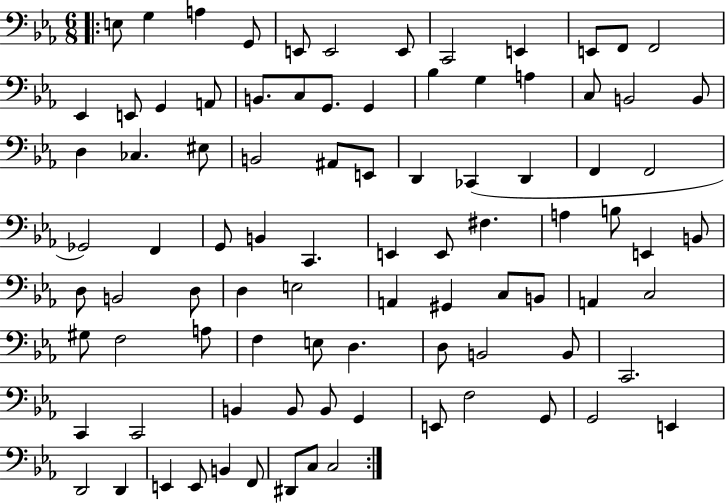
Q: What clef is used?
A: bass